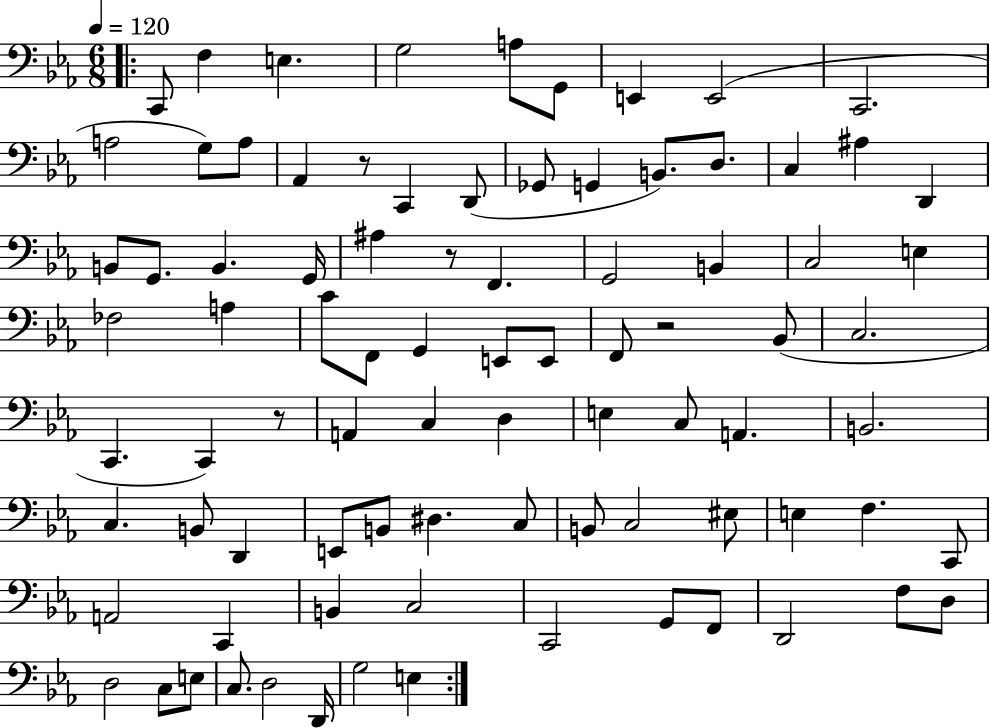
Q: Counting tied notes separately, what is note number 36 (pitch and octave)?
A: F2